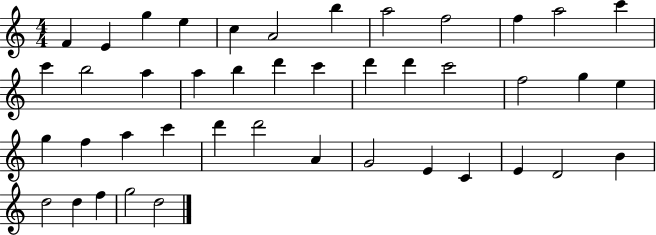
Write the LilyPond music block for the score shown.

{
  \clef treble
  \numericTimeSignature
  \time 4/4
  \key c \major
  f'4 e'4 g''4 e''4 | c''4 a'2 b''4 | a''2 f''2 | f''4 a''2 c'''4 | \break c'''4 b''2 a''4 | a''4 b''4 d'''4 c'''4 | d'''4 d'''4 c'''2 | f''2 g''4 e''4 | \break g''4 f''4 a''4 c'''4 | d'''4 d'''2 a'4 | g'2 e'4 c'4 | e'4 d'2 b'4 | \break d''2 d''4 f''4 | g''2 d''2 | \bar "|."
}